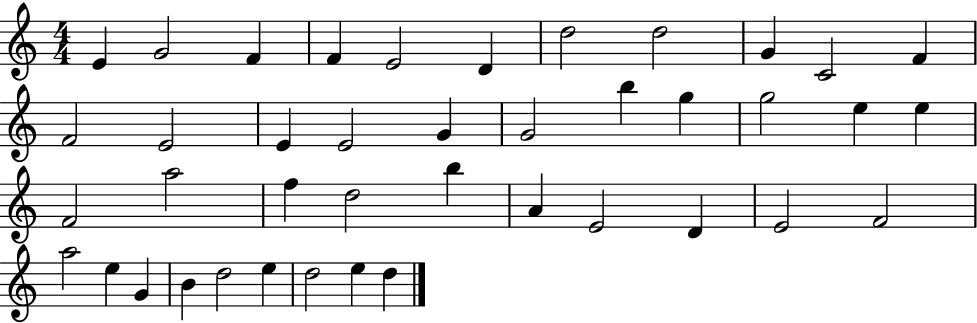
{
  \clef treble
  \numericTimeSignature
  \time 4/4
  \key c \major
  e'4 g'2 f'4 | f'4 e'2 d'4 | d''2 d''2 | g'4 c'2 f'4 | \break f'2 e'2 | e'4 e'2 g'4 | g'2 b''4 g''4 | g''2 e''4 e''4 | \break f'2 a''2 | f''4 d''2 b''4 | a'4 e'2 d'4 | e'2 f'2 | \break a''2 e''4 g'4 | b'4 d''2 e''4 | d''2 e''4 d''4 | \bar "|."
}